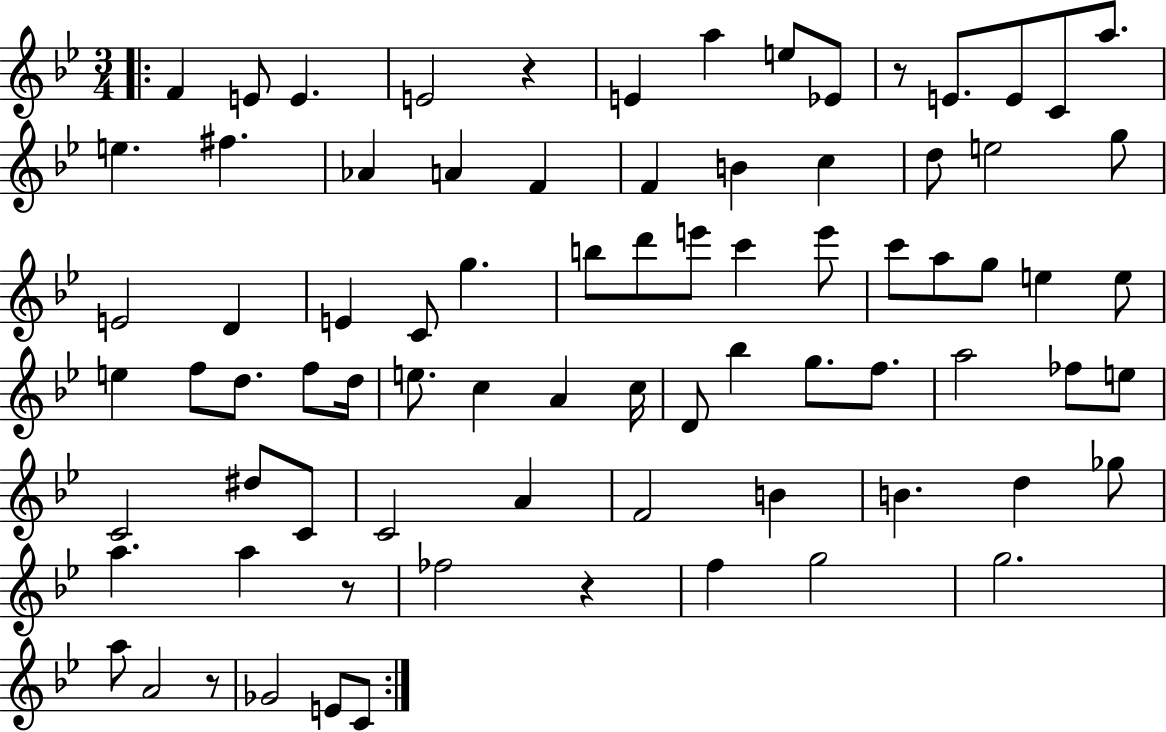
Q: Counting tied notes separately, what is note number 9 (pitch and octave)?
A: E4